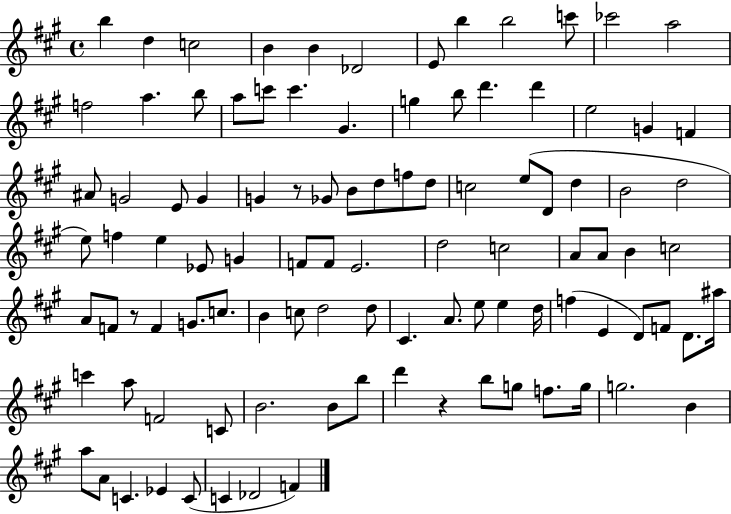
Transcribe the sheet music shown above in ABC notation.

X:1
T:
M:C
L:1/8
K:A
b2 d2 =c4 | B2 B2 _D4 | E b2 b4 =c' | _c'4 a4 |
=f4 a3 b | a =c' =c'3 G3 | =g2 b d'3 d'2 | e4 =G2 =F2 |
^A =G4 E =G2 | =G2 z _G B d =f d | =c4 (e D d2 | B4 d4 |
e) =f2 e2 _E =G2 | =F =F E6 | d4 =c4 | A A B2 =c4 |
A =F z =F2 =G3/2 =c3/2 | B2 =c d4 d | C3 A3/2 e e2 d/2 | (=f2 E2 D) =F D3/2 ^a/2 |
=c'2 a =F4 =C | B6 B b | d'2 z2 b =g =f3/2 =g/2 | =g6 B2 |
a A =C3 _E2 (=C | =C2 _D4 =F2) |]